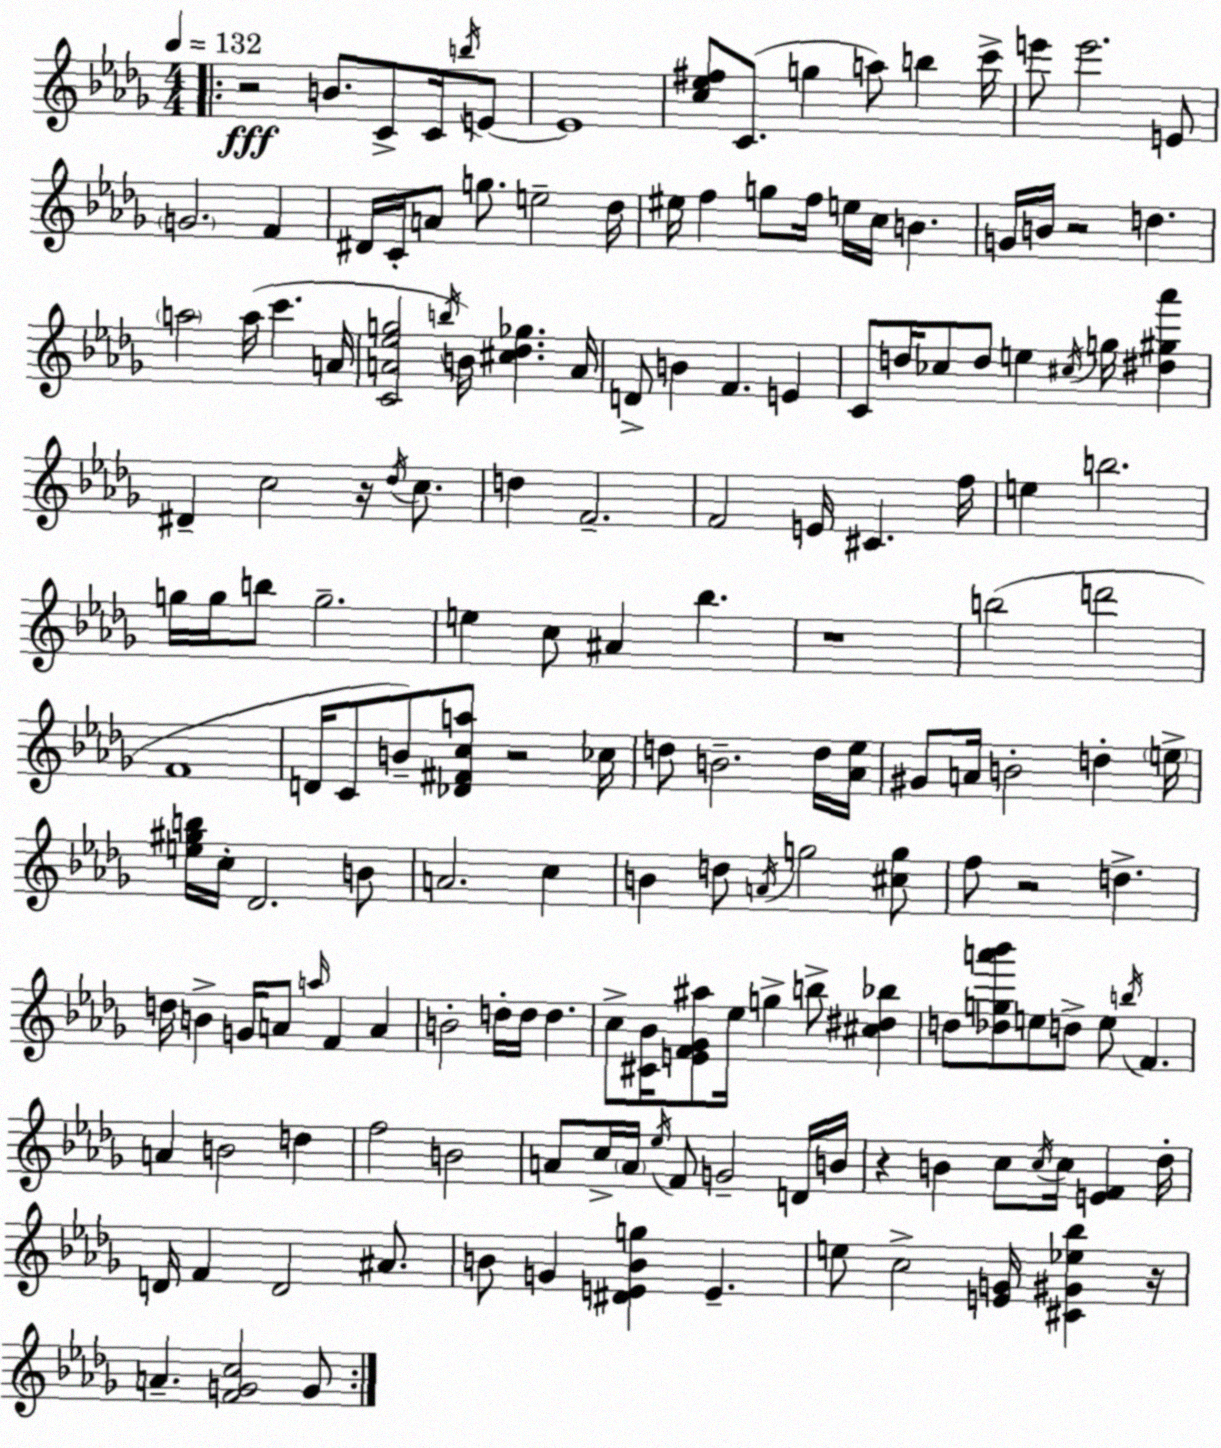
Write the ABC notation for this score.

X:1
T:
M:4/4
L:1/8
Q:1/4=132
K:Bbm
|: !fff!z4 =B3/2 !accent!C C/2 {/=b/2} =E- | =E8 | [ce^f] (C3/2 =g2 =a) =b2 !accent!c'/2 | =e' =e'6 =E |
=G6 F2 | ^D/2 .C/2 =A =g3/2 !tenuto!=e4 _d/2 | ^e/2 f2 =g f/2 =e/2 c/2 =B3 | =G/2 =B/2 z4 =d3 |
=a4 (=a/2 c'3 =A/2 | [C=Ae=g]4 {/=b/2} =B/2) [^cd_g]3 =A/2 | !accent!=D =B2 F3 =E2 | C =d/2 _c =d =e2 {/^c/2} =g/2 [^d^ga']2 |
!tenuto!^D2 c4 z/2 {/_d/2} c3/2 | =d2 !tenuto!F6 | F4 =E/2 ^C3 f/2 | =e2 =b6 |
=g/2 =g/2 =b !tenuto!=g6 | =e2 c ^A2 b3 | z8 | (=b4 =d'4 |
F8 | =D/2 C !tenuto!=B) [_D^Fc=a] z4 _c/2 | =d !tenuto!=B6 =d/2 [Ae]/2 | ^G =A/2 .=B4 .=d2 !accent!=e/2 |
[=e^g=b]/2 .c/2 D6 =B | =A6 c2 | =B2 =d {/=A/2} =g4 [^c=g] | f z4 !accent!=d3 |
=d/2 !accent!=B2 =G/2 =A {=a/2} F2 =A2 | .=B4 .=d/2 =d/2 =d3 | !accent!c [^CB]/2 [=EFG^a] _e/2 !accent!=g2 !accent!=b [^c^d_b]2 | =d [_d=g=a'b'] =e !accent!=d =e {/=b/2} F3 |
=A2 =B4 =d2 | f4 =B4 | =A !accent!c/2 =A/2 {/e/2} F !tenuto!=G4 =D/2 =B/2 | z2 =B2 c {/c/2} c/2 [=EF]2 .d/2 |
=D/2 F2 =D4 ^A3/2 | =B =G2 [^D=E=B=g]2 !tenuto!=E3 | =e !accent!c4 [=E=G]/2 [^C^G_eb]2 z/2 | !tenuto!=A3 [F=Gc]4 =G :|